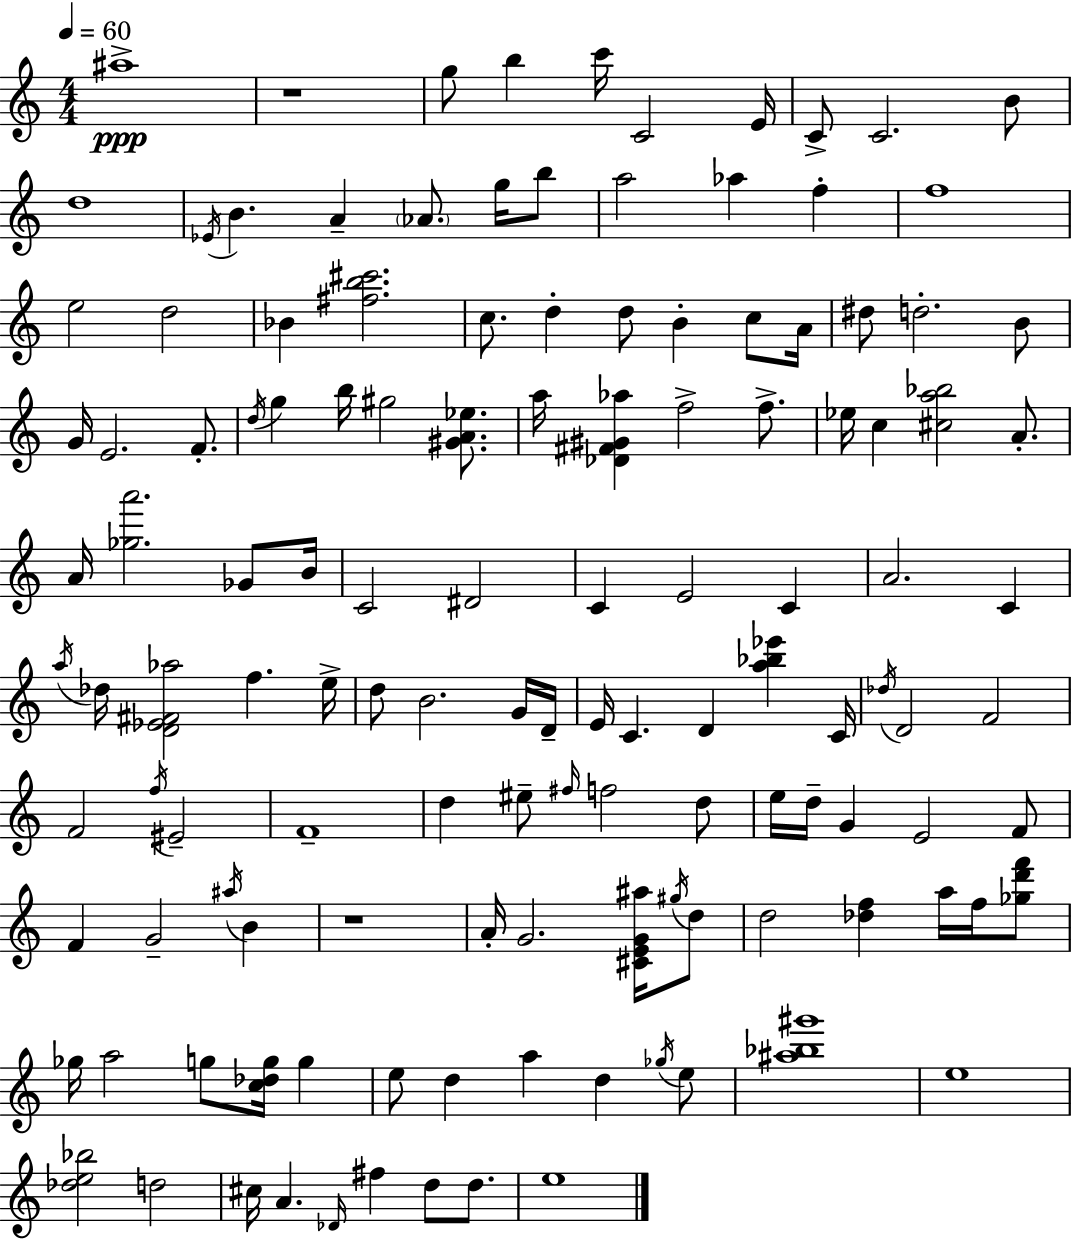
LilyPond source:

{
  \clef treble
  \numericTimeSignature
  \time 4/4
  \key c \major
  \tempo 4 = 60
  ais''1->\ppp | r1 | g''8 b''4 c'''16 c'2 e'16 | c'8-> c'2. b'8 | \break d''1 | \acciaccatura { ees'16 } b'4. a'4-- \parenthesize aes'8. g''16 b''8 | a''2 aes''4 f''4-. | f''1 | \break e''2 d''2 | bes'4 <fis'' b'' cis'''>2. | c''8. d''4-. d''8 b'4-. c''8 a'16 | dis''8 d''2.-. b'8 | \break g'16 e'2. f'8.-. | \acciaccatura { d''16 } g''4 b''16 gis''2 <gis' a' ees''>8. | a''16 <des' fis' gis' aes''>4 f''2-> f''8.-> | ees''16 c''4 <cis'' a'' bes''>2 a'8.-. | \break a'16 <ges'' a'''>2. ges'8 b'16 | c'2 dis'2 | c'4 e'2 c'4 | a'2. c'4 | \break \acciaccatura { a''16 } des''16 <d' ees' fis' aes''>2 f''4. e''16-> | d''8 b'2. g'16 d'16-- | e'16 c'4. d'4 <a'' bes'' ees'''>4 c'16 | \acciaccatura { des''16 } d'2 f'2 | \break f'2 \acciaccatura { f''16 } eis'2-- | f'1-- | d''4 eis''8-- \grace { fis''16 } f''2 d''8 | e''16 d''16-- g'4 e'2 f'8 | \break f'4 g'2-- \acciaccatura { ais''16 } b'4 | r1 | a'16-. g'2. <cis' e' g' ais''>16 \acciaccatura { gis''16 } d''8 | d''2 <des'' f''>4 a''16 f''16 <ges'' d''' f'''>8 | \break ges''16 a''2 g''8 <c'' des'' g''>16 g''4 | e''8 d''4 a''4 d''4 \acciaccatura { ges''16 } e''8 | <ais'' bes'' gis'''>1 | e''1 | \break <des'' e'' bes''>2 d''2 | cis''16 a'4. \grace { des'16 } fis''4 d''8 d''8. | e''1 | \bar "|."
}